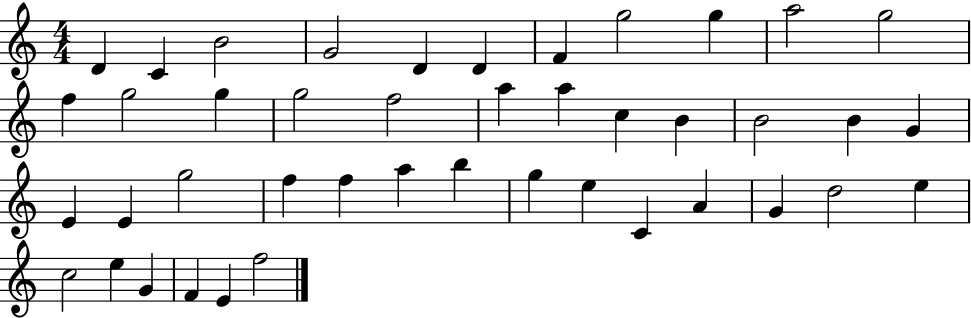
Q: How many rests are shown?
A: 0